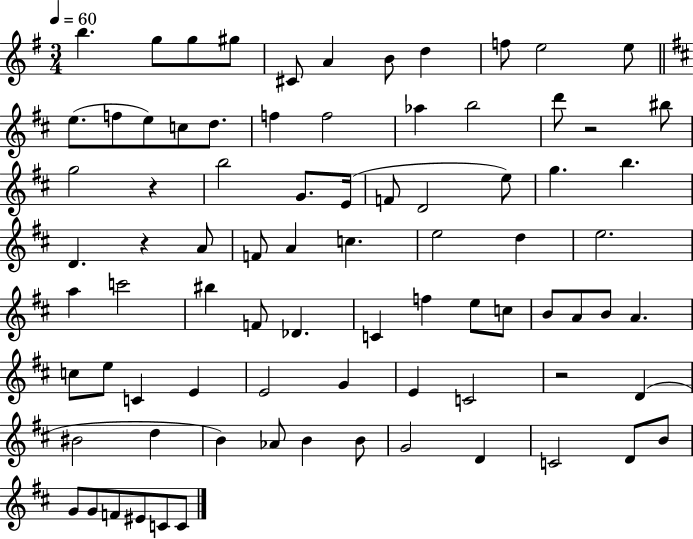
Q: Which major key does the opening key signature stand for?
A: G major